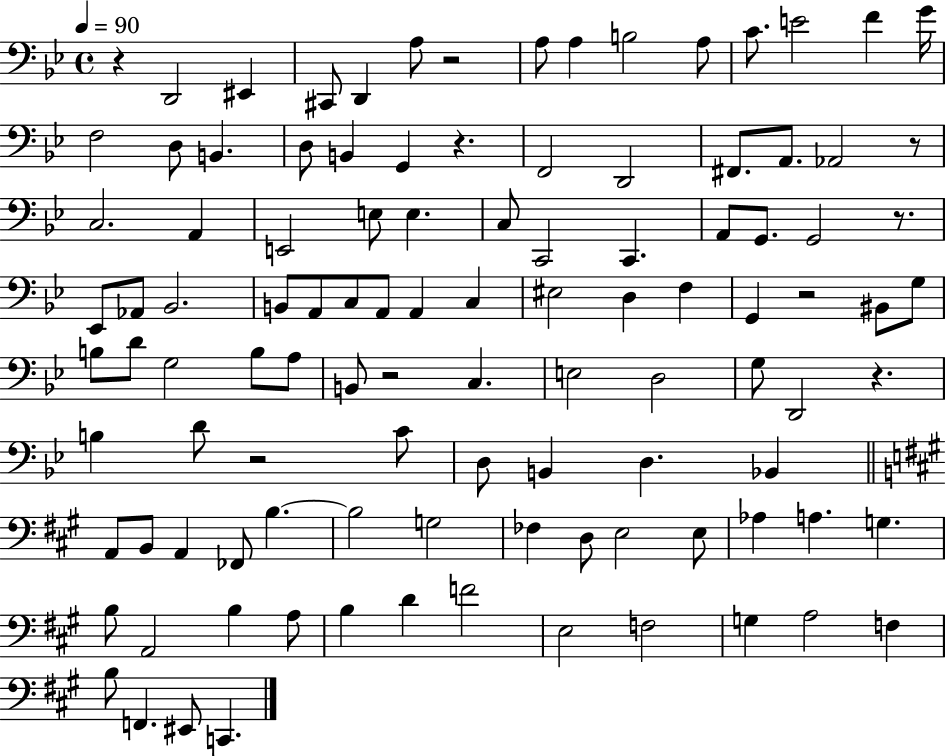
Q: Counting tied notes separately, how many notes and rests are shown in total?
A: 107